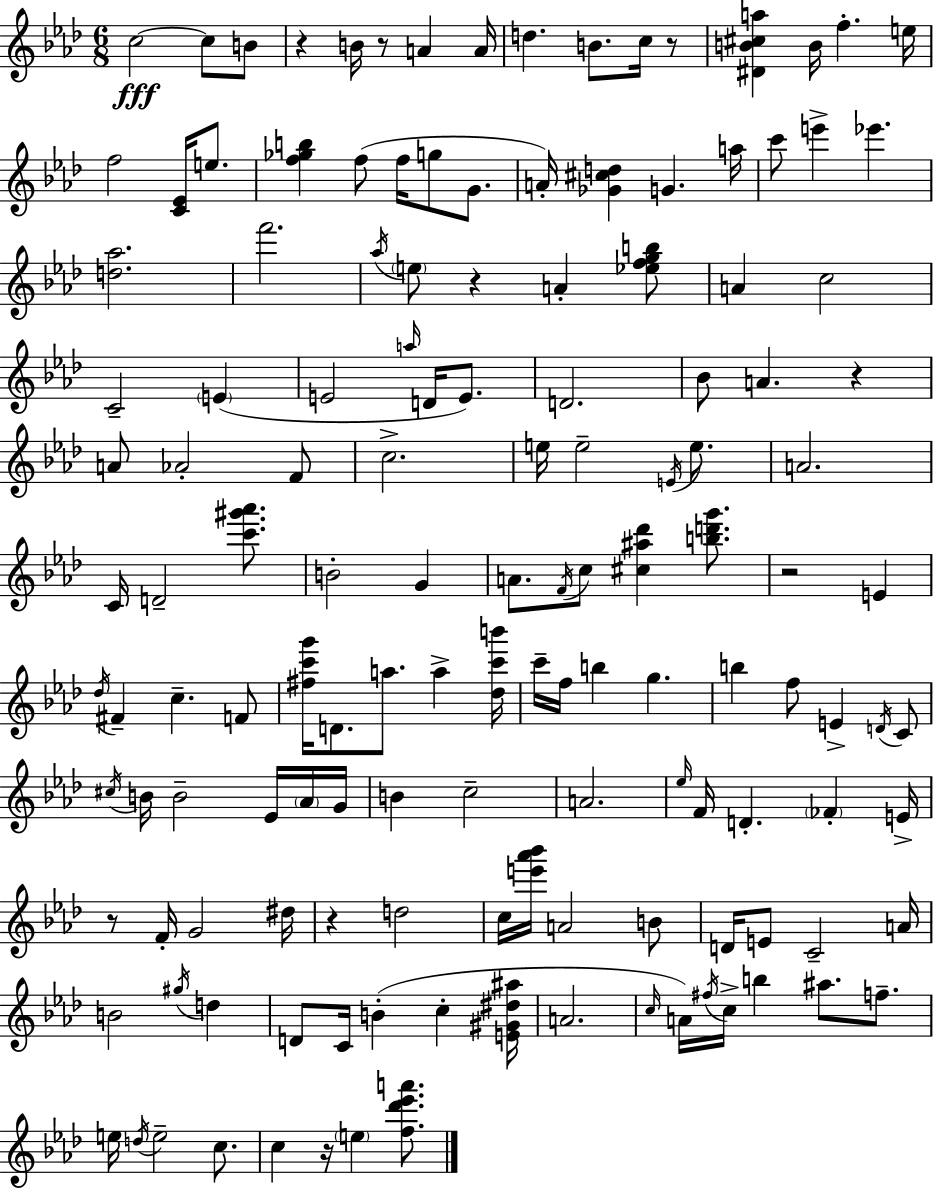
{
  \clef treble
  \numericTimeSignature
  \time 6/8
  \key f \minor
  c''2~\fff c''8 b'8 | r4 b'16 r8 a'4 a'16 | d''4. b'8. c''16 r8 | <dis' b' cis'' a''>4 b'16 f''4.-. e''16 | \break f''2 <c' ees'>16 e''8. | <f'' ges'' b''>4 f''8( f''16 g''8 g'8. | a'16-.) <ges' cis'' d''>4 g'4. a''16 | c'''8 e'''4-> ees'''4. | \break <d'' aes''>2. | f'''2. | \acciaccatura { aes''16 } \parenthesize e''8 r4 a'4-. <ees'' f'' g'' b''>8 | a'4 c''2 | \break c'2-- \parenthesize e'4( | e'2 \grace { a''16 } d'16 e'8.) | d'2. | bes'8 a'4. r4 | \break a'8 aes'2-. f'8 | c''2.-> | e''16 e''2-- \acciaccatura { e'16 } e''8. | a'2. | \break c'16 d'2-- <c''' gis''' aes'''>8. | b'2-. g'4 | a'8. \acciaccatura { f'16 } c''8 <cis'' ais'' des'''>4 <b'' d''' g'''>8. | r2 e'4 | \break \acciaccatura { des''16 } fis'4-- c''4.-- f'8 | <fis'' c''' g'''>16 d'8. a''8. a''4-> <des'' c''' b'''>16 | c'''16-- f''16 b''4 g''4. | b''4 f''8 e'4-> \acciaccatura { d'16 } c'8 | \break \acciaccatura { cis''16 } b'16 b'2-- ees'16 \parenthesize aes'16 g'16 | b'4 c''2-- | a'2. | \grace { ees''16 } f'16 d'4.-. \parenthesize fes'4-. e'16-> | \break r8 f'16-. g'2 dis''16 | r4 d''2 | c''16 <e''' aes''' bes'''>16 a'2 b'8 | d'16 e'8 c'2-- a'16 | \break b'2 \acciaccatura { gis''16 } d''4 | d'8 c'16 b'4-.( c''4-. <e' gis' dis'' ais''>16 | a'2. | \grace { c''16 } a'16) \acciaccatura { fis''16 } c''16-> b''4 ais''8. f''8.-- | \break e''16 \acciaccatura { d''16 } e''2-- c''8. | c''4 r16 \parenthesize e''4 <f'' des''' ees''' a'''>8. | \bar "|."
}